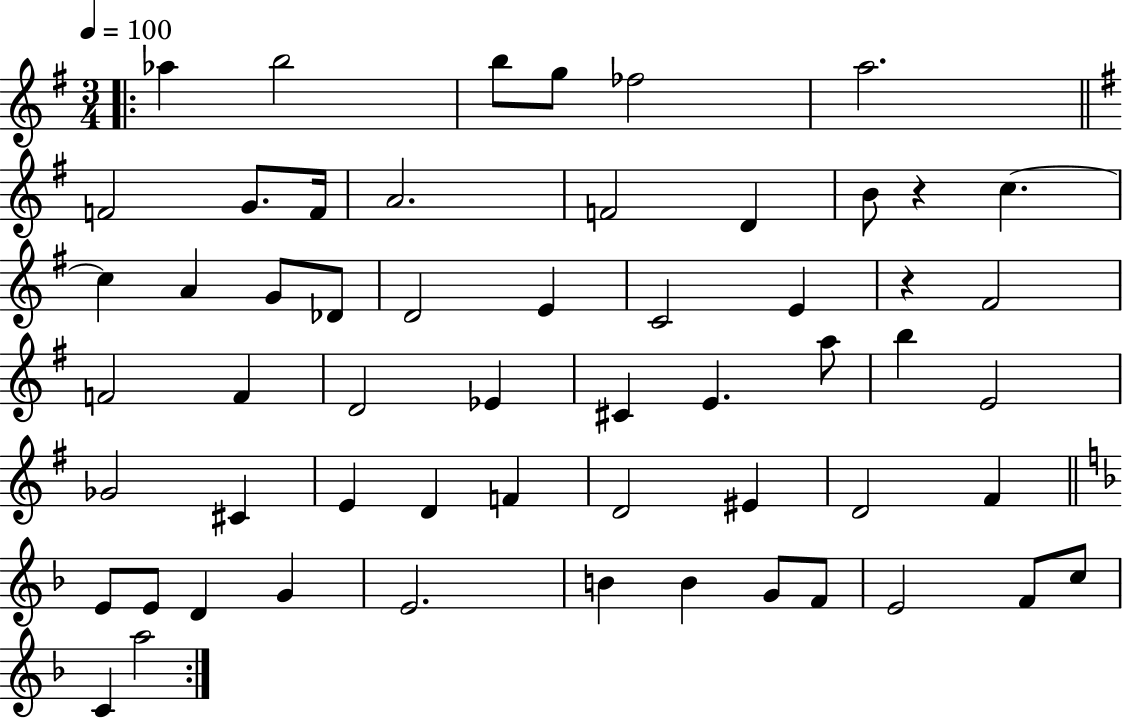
{
  \clef treble
  \numericTimeSignature
  \time 3/4
  \key g \major
  \tempo 4 = 100
  \repeat volta 2 { \bar ".|:" aes''4 b''2 | b''8 g''8 fes''2 | a''2. | \bar "||" \break \key e \minor f'2 g'8. f'16 | a'2. | f'2 d'4 | b'8 r4 c''4.~ | \break c''4 a'4 g'8 des'8 | d'2 e'4 | c'2 e'4 | r4 fis'2 | \break f'2 f'4 | d'2 ees'4 | cis'4 e'4. a''8 | b''4 e'2 | \break ges'2 cis'4 | e'4 d'4 f'4 | d'2 eis'4 | d'2 fis'4 | \break \bar "||" \break \key f \major e'8 e'8 d'4 g'4 | e'2. | b'4 b'4 g'8 f'8 | e'2 f'8 c''8 | \break c'4 a''2 | }
}